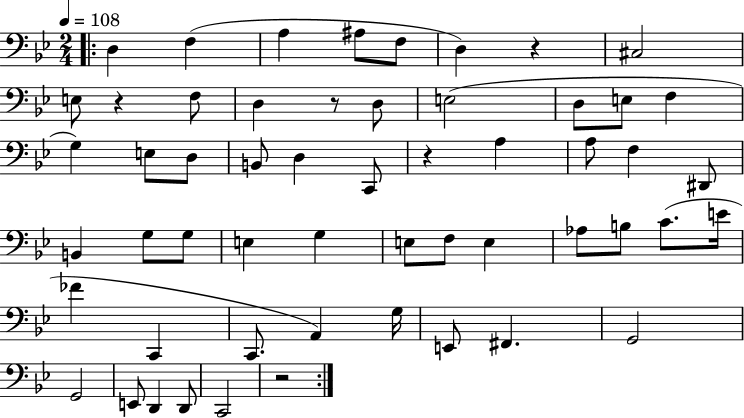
D3/q F3/q A3/q A#3/e F3/e D3/q R/q C#3/h E3/e R/q F3/e D3/q R/e D3/e E3/h D3/e E3/e F3/q G3/q E3/e D3/e B2/e D3/q C2/e R/q A3/q A3/e F3/q D#2/e B2/q G3/e G3/e E3/q G3/q E3/e F3/e E3/q Ab3/e B3/e C4/e. E4/s Fb4/q C2/q C2/e. A2/q G3/s E2/e F#2/q. G2/h G2/h E2/e D2/q D2/e C2/h R/h